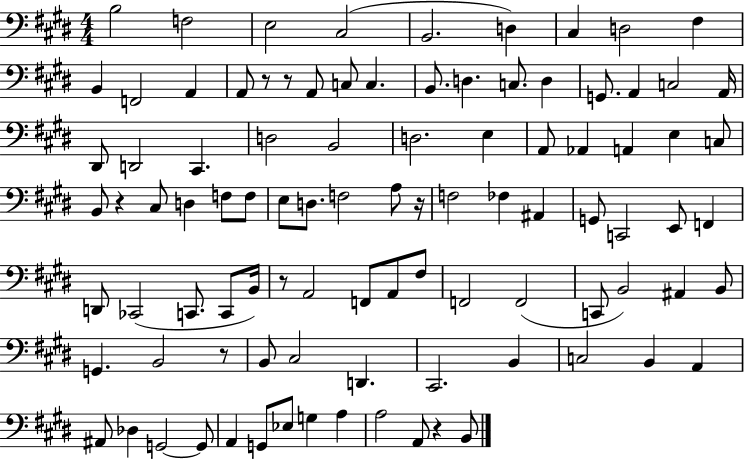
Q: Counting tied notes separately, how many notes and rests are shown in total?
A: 96